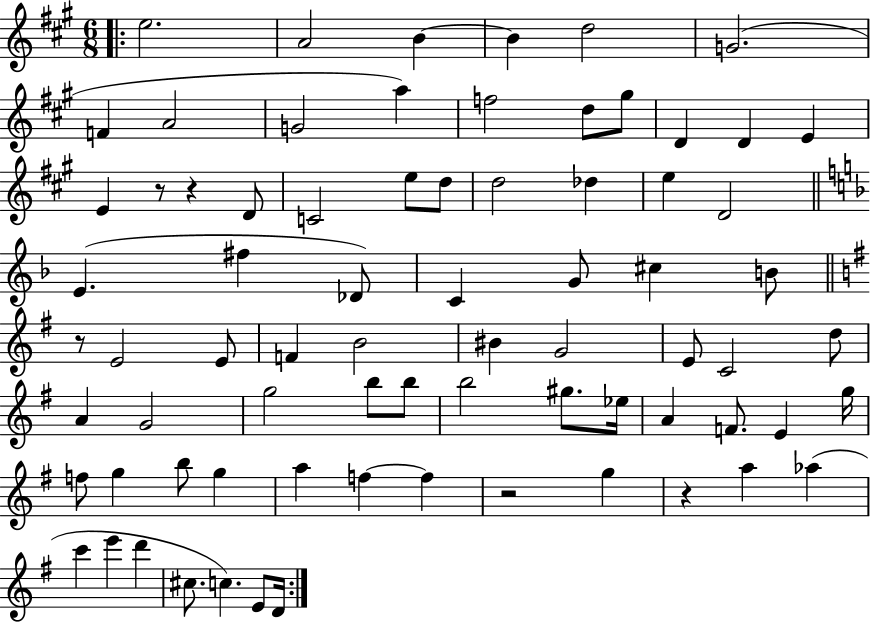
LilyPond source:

{
  \clef treble
  \numericTimeSignature
  \time 6/8
  \key a \major
  \repeat volta 2 { \bar ".|:" e''2. | a'2 b'4~ | b'4 d''2 | g'2.( | \break f'4 a'2 | g'2 a''4) | f''2 d''8 gis''8 | d'4 d'4 e'4 | \break e'4 r8 r4 d'8 | c'2 e''8 d''8 | d''2 des''4 | e''4 d'2 | \break \bar "||" \break \key f \major e'4.( fis''4 des'8) | c'4 g'8 cis''4 b'8 | \bar "||" \break \key g \major r8 e'2 e'8 | f'4 b'2 | bis'4 g'2 | e'8 c'2 d''8 | \break a'4 g'2 | g''2 b''8 b''8 | b''2 gis''8. ees''16 | a'4 f'8. e'4 g''16 | \break f''8 g''4 b''8 g''4 | a''4 f''4~ f''4 | r2 g''4 | r4 a''4 aes''4( | \break c'''4 e'''4 d'''4 | cis''8. c''4.) e'8 d'16 | }
}